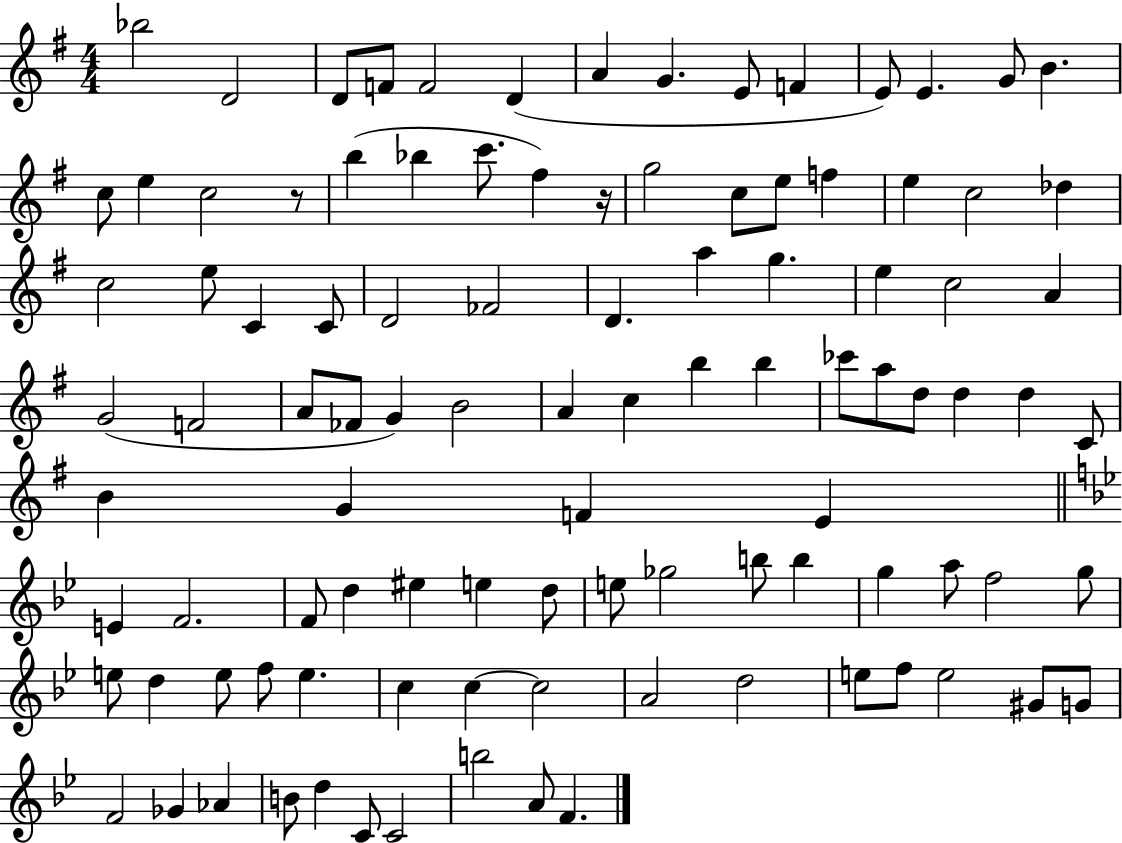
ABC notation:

X:1
T:
M:4/4
L:1/8
K:G
_b4 D4 | D =F =F4 (D2 | A2 G3 E =F2 | E) E3 G B3 |
c e2 c4 z | (b2 _b2 c'3/2 f2) z/2 | g4 c e =f2 | e2 c4 _d2 |
c4 e C2 C | D4 _F4 | D3 a2 g3 | e2 c4 A2 |
(G4 =F4 | A _F G2) B4 | A2 c2 b2 b2 | _c' a d d2 d2 =C |
B2 G2 =F2 E2 ||
K:Bb
=E2 F6 | F d2 ^e2 =e2 d | =e _g4 =b =b2 | g2 a f4 g |
=e d2 =e f =e3 | c2 c2- c4 | A4 d4 | =e f =e4 ^G =G |
F4 _G2 _A2 | =B d2 C C4 | =b4 A F3 |]